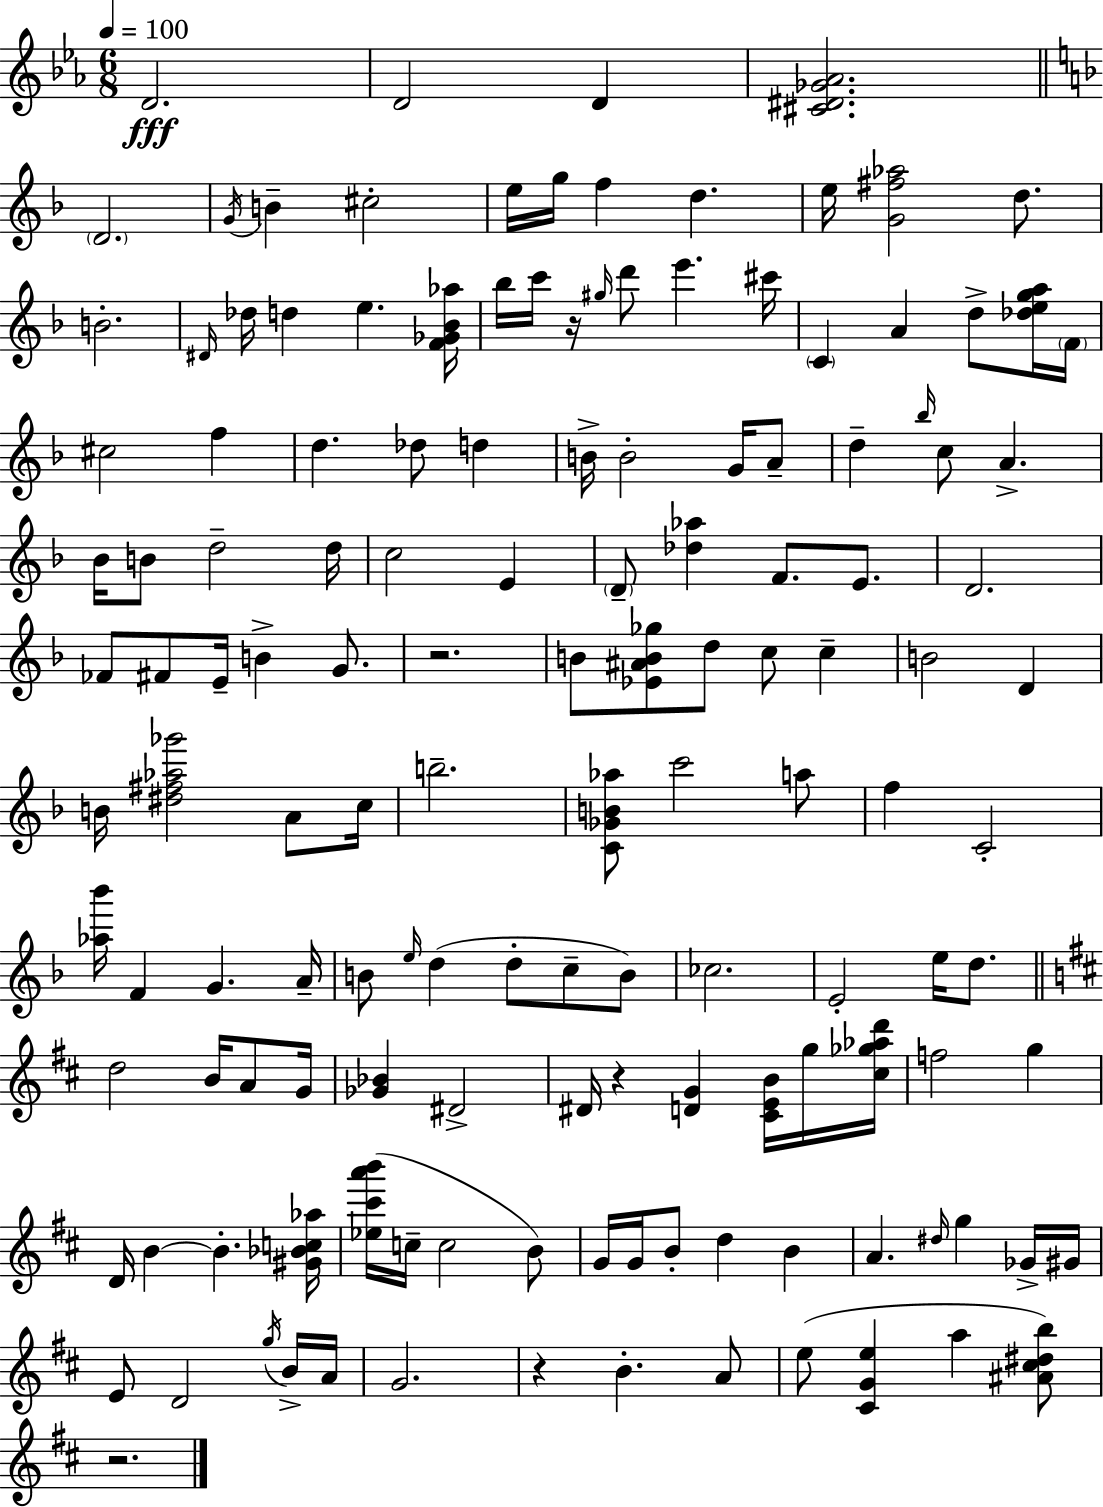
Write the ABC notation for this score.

X:1
T:
M:6/8
L:1/8
Q:1/4=100
K:Cm
!fff!D6 | D4 D2 | [^C^D_GA]6 ||
K:F
D6 | {/G/2} !tenuto!=B2 .^c4 | e/2 g/2 f2 d3 | e/2 [G^f_a]4 d3/2 |
.=B6 | {^D/2} _d/2 =d2 e3 [F_GB_a]/2 | b/2 c'/2 z/2 {^g/2} d' e'3 ^c'/2 | C2 A2 !accent!d [_dega]/2 F/2 |
^c4 f2 | d3 _d =d2 | !accent!=B/2 .=B4 G/2 !tenuto!A | !tenuto!d2 {b/2} c !accent!A3 |
B/2 =B !tenuto!d4 d/2 | c4 E2 | !tenuto!D [_d_a]2 F3/2 E3/2 | D6 |
_F ^F !tenuto!E/2 !accent!=B2 G3/2 | z6 | =B [_E^A=B_g] d c !tenuto!c2 | =B4 D2 |
=B/2 [^d^f_a_g']4 =A c/2 | !tenuto!=b6 | [C_G=B_a] c'4 =a | f2 .C4 |
[_ab']/2 F2 G3 !tenuto!=A/2 | =B {e/2} (d2 .d !tenuto!c =B) | _c6 | .E4 e/2 d3/2 ||
K:Bm
d4 B/2 A G/2 | [_G_B]2 !accent!^D4 | ^D/2 z2 [=DG]2 [CEB]/2 g/2 [c_g_a=d']/2 | =f4 g2 |
D/2 B2- .B3 [^G_B=c_a]/2 | ([_ec'a'b']/2 !tenuto!=c/2 =c4 B) | G/2 G/2 .B d2 B2 | A3 {^d/2} g2 !accent!_G/2 ^G/2 |
E D4 {/g/2} !accent!B/2 A/2 | G6 | z2 .B3 A | (e [CGe]2 a2 [^Ac^db]) |
z6 |]